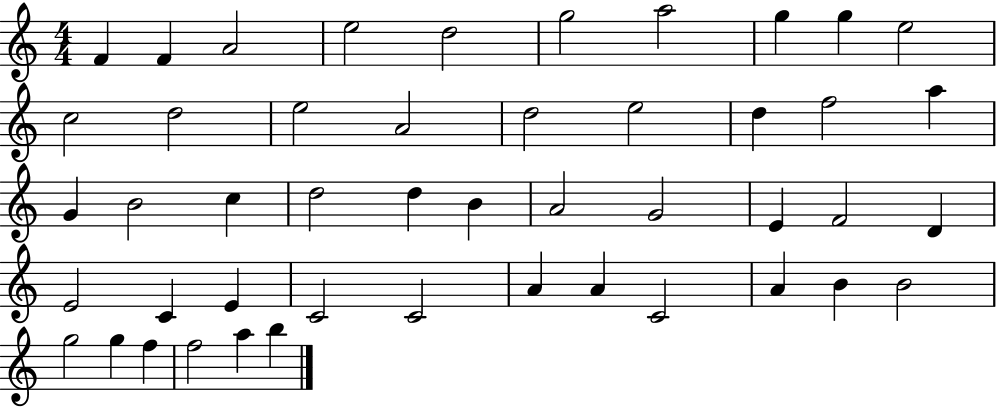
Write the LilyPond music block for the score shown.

{
  \clef treble
  \numericTimeSignature
  \time 4/4
  \key c \major
  f'4 f'4 a'2 | e''2 d''2 | g''2 a''2 | g''4 g''4 e''2 | \break c''2 d''2 | e''2 a'2 | d''2 e''2 | d''4 f''2 a''4 | \break g'4 b'2 c''4 | d''2 d''4 b'4 | a'2 g'2 | e'4 f'2 d'4 | \break e'2 c'4 e'4 | c'2 c'2 | a'4 a'4 c'2 | a'4 b'4 b'2 | \break g''2 g''4 f''4 | f''2 a''4 b''4 | \bar "|."
}